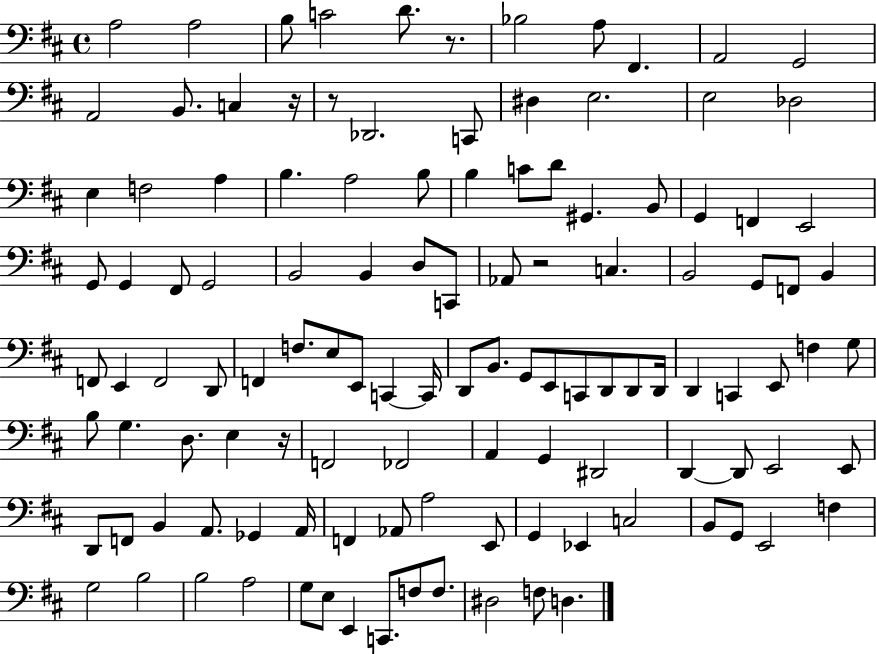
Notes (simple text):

A3/h A3/h B3/e C4/h D4/e. R/e. Bb3/h A3/e F#2/q. A2/h G2/h A2/h B2/e. C3/q R/s R/e Db2/h. C2/e D#3/q E3/h. E3/h Db3/h E3/q F3/h A3/q B3/q. A3/h B3/e B3/q C4/e D4/e G#2/q. B2/e G2/q F2/q E2/h G2/e G2/q F#2/e G2/h B2/h B2/q D3/e C2/e Ab2/e R/h C3/q. B2/h G2/e F2/e B2/q F2/e E2/q F2/h D2/e F2/q F3/e. E3/e E2/e C2/q C2/s D2/e B2/e. G2/e E2/e C2/e D2/e D2/e D2/s D2/q C2/q E2/e F3/q G3/e B3/e G3/q. D3/e. E3/q R/s F2/h Fb2/h A2/q G2/q D#2/h D2/q D2/e E2/h E2/e D2/e F2/e B2/q A2/e. Gb2/q A2/s F2/q Ab2/e A3/h E2/e G2/q Eb2/q C3/h B2/e G2/e E2/h F3/q G3/h B3/h B3/h A3/h G3/e E3/e E2/q C2/e. F3/e F3/e. D#3/h F3/e D3/q.